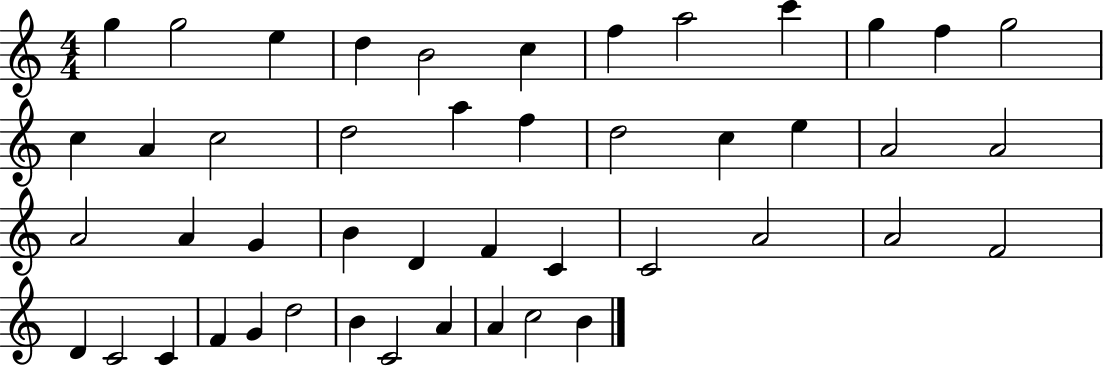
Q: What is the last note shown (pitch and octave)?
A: B4